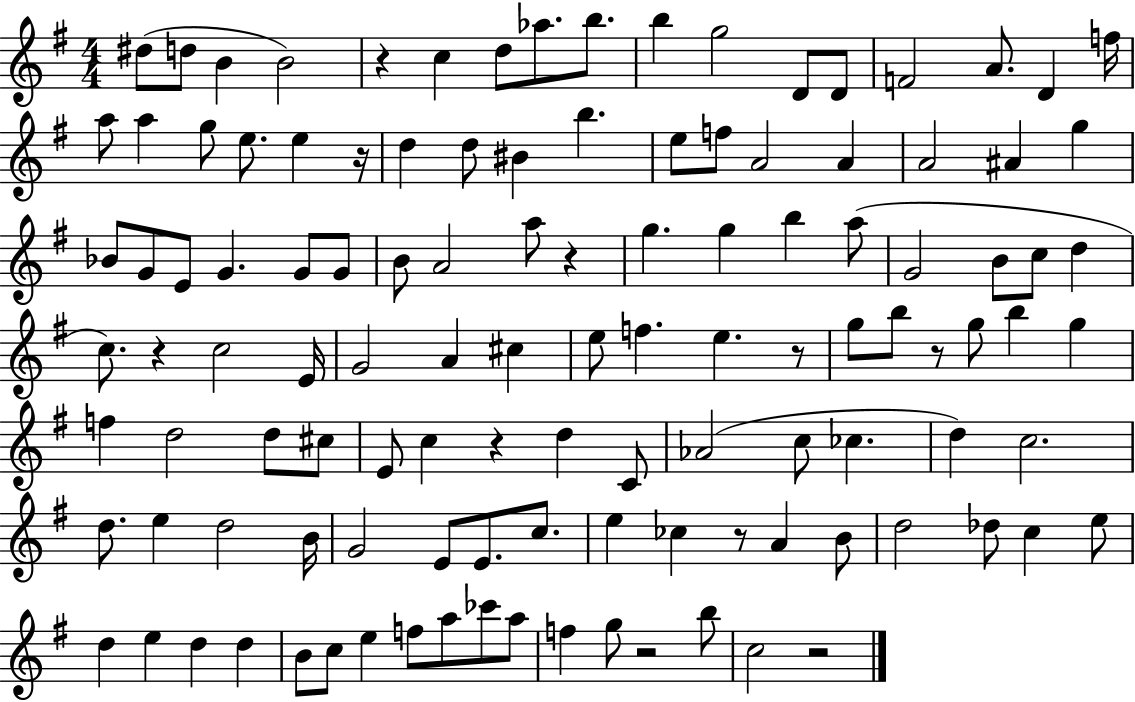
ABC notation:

X:1
T:
M:4/4
L:1/8
K:G
(^d =d B2 B4) | z2 c2 d _a3/2 b3/2 | b2 g4 D D | =F4 A3/2 D2 =f/2 |
a a2 g e3/2 e2 z/2 | d2 d ^B2 =b3 | e =f A4 A2 | A4 ^A2 g2 |
_B G E G3 G G | B A4 a z2 | g3 g2 b2 (a | G4 B c d2 |
c3/2) z2 c4 E/2 | G4 A2 ^c2 | e =f3 e3 z | g b z g b2 g2 |
=f2 d4 d ^c | E c2 z2 d2 C | (_A4 c _c3 | d2) c6 |
d3/2 e2 d4 B/2 | G4 E E3/2 c3/2 | e2 _c2 z A2 B | d4 _d c2 e |
d2 e2 d2 d2 | B c e2 =f a _c' a | =f2 g z4 b | c4 z4 |]